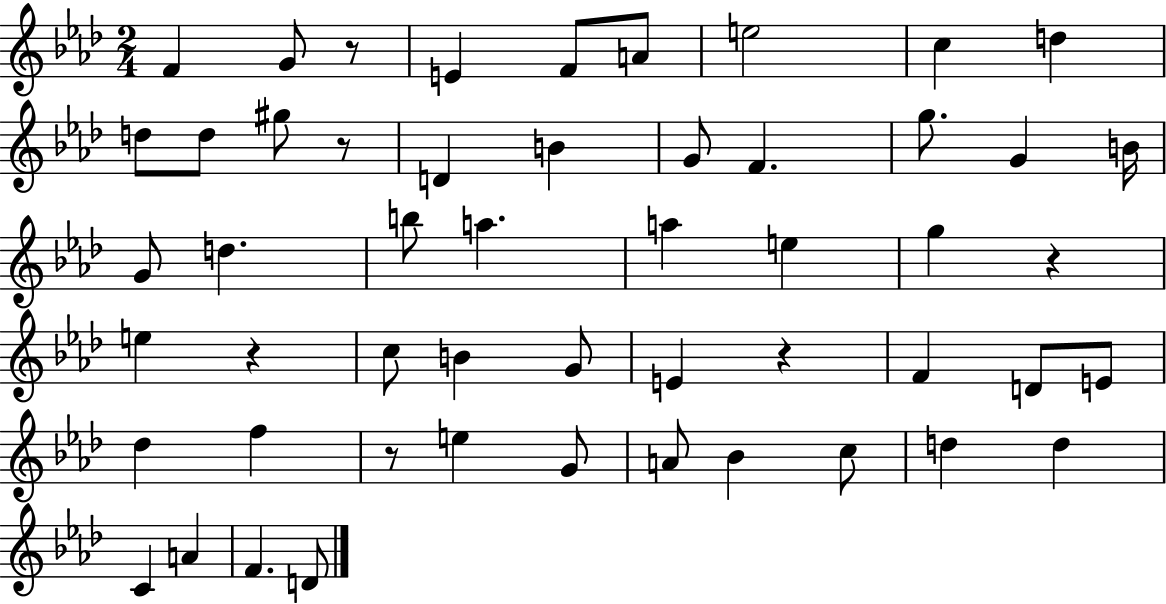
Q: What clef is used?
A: treble